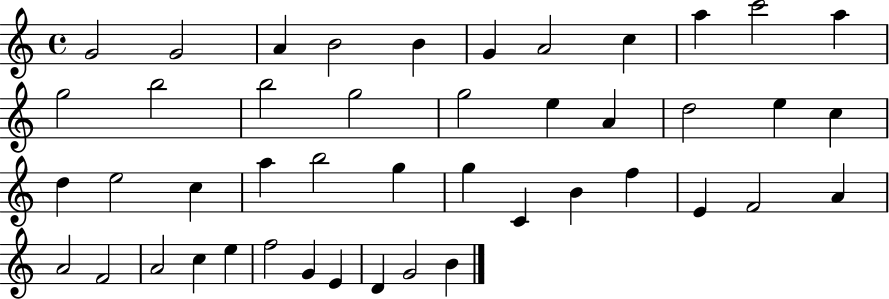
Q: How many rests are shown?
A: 0